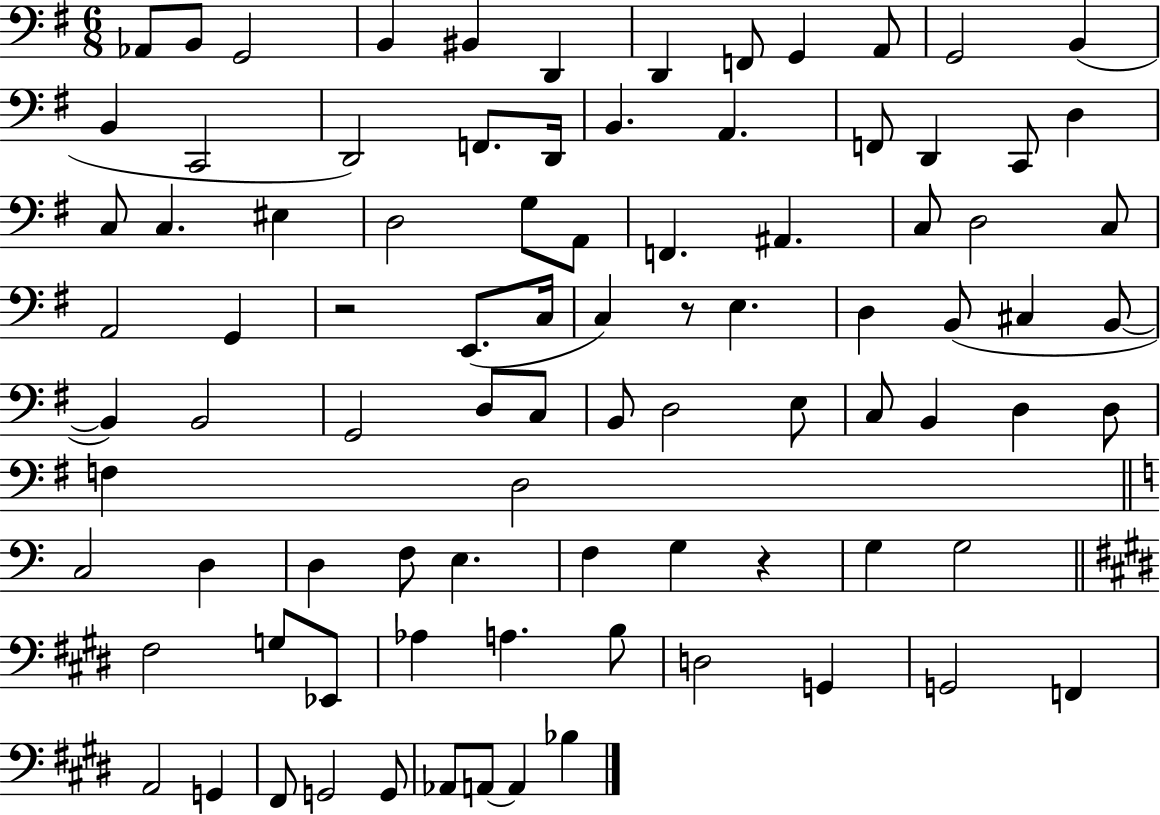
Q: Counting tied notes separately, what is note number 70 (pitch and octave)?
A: Eb2